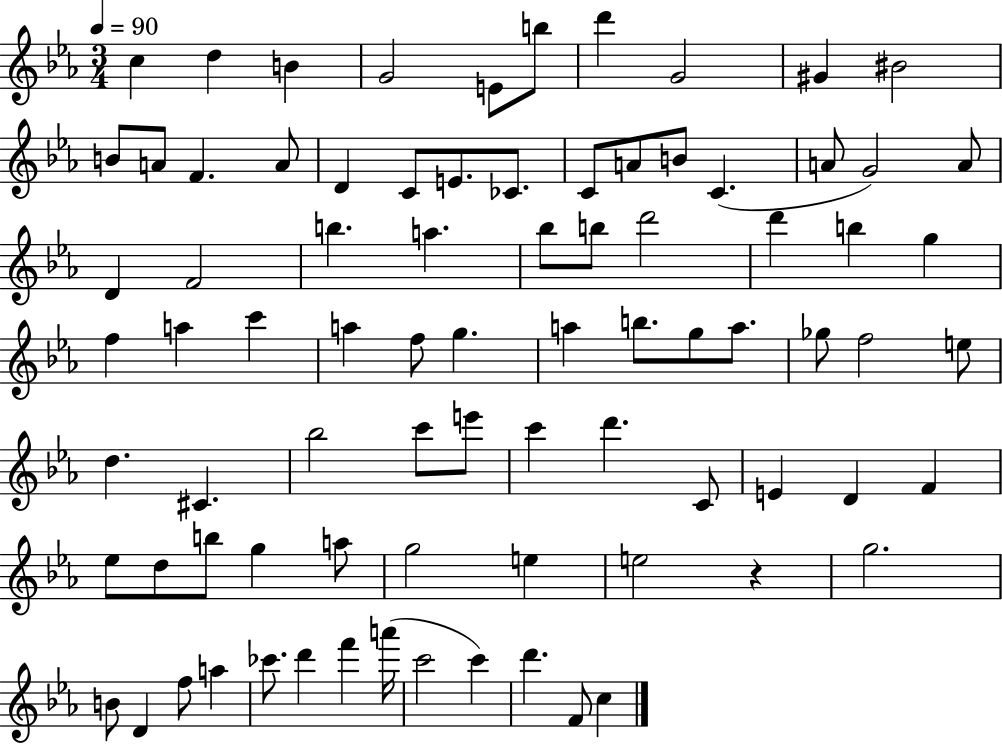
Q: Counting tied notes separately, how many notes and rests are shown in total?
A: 82